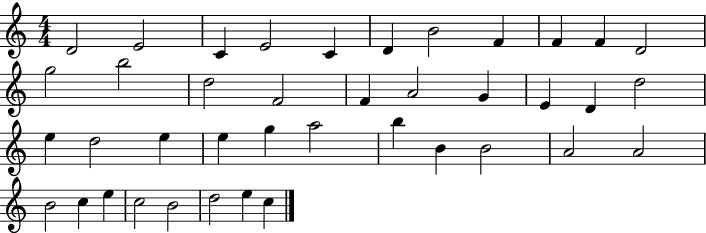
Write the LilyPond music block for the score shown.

{
  \clef treble
  \numericTimeSignature
  \time 4/4
  \key c \major
  d'2 e'2 | c'4 e'2 c'4 | d'4 b'2 f'4 | f'4 f'4 d'2 | \break g''2 b''2 | d''2 f'2 | f'4 a'2 g'4 | e'4 d'4 d''2 | \break e''4 d''2 e''4 | e''4 g''4 a''2 | b''4 b'4 b'2 | a'2 a'2 | \break b'2 c''4 e''4 | c''2 b'2 | d''2 e''4 c''4 | \bar "|."
}